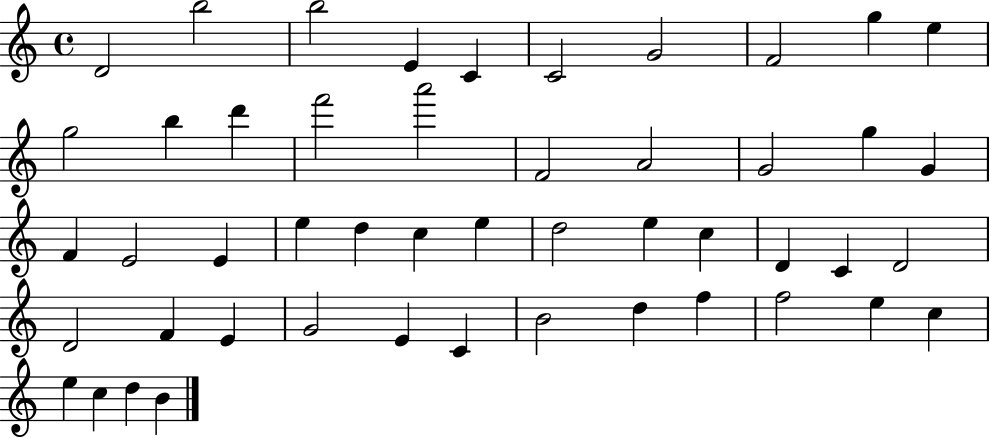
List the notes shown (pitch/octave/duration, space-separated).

D4/h B5/h B5/h E4/q C4/q C4/h G4/h F4/h G5/q E5/q G5/h B5/q D6/q F6/h A6/h F4/h A4/h G4/h G5/q G4/q F4/q E4/h E4/q E5/q D5/q C5/q E5/q D5/h E5/q C5/q D4/q C4/q D4/h D4/h F4/q E4/q G4/h E4/q C4/q B4/h D5/q F5/q F5/h E5/q C5/q E5/q C5/q D5/q B4/q